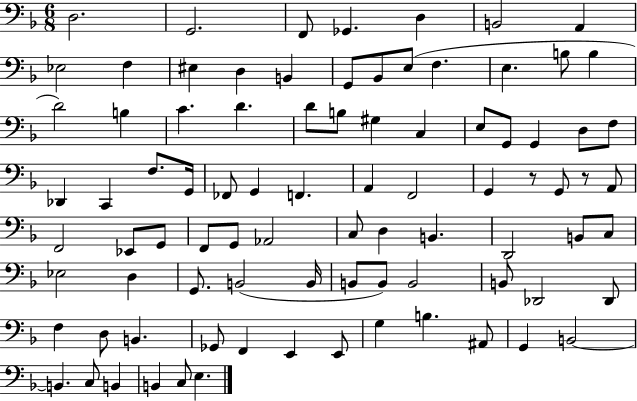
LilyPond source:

{
  \clef bass
  \numericTimeSignature
  \time 6/8
  \key f \major
  d2. | g,2. | f,8 ges,4. d4 | b,2 a,4 | \break ees2 f4 | eis4 d4 b,4 | g,8 bes,8 e8( f4. | e4. b8 b4 | \break d'2) b4 | c'4. d'4. | d'8 b8 gis4 c4 | e8 g,8 g,4 d8 f8 | \break des,4 c,4 f8. g,16 | fes,8 g,4 f,4. | a,4 f,2 | g,4 r8 g,8 r8 a,8 | \break f,2 ees,8 g,8 | f,8 g,8 aes,2 | c8 d4 b,4. | d,2 b,8 c8 | \break ees2 d4 | g,8. b,2( b,16 | b,8 b,8) b,2 | b,8 des,2 des,8 | \break f4 d8 b,4. | ges,8 f,4 e,4 e,8 | g4 b4. ais,8 | g,4 b,2~ | \break b,4. c8 b,4 | b,4 c8 e4. | \bar "|."
}